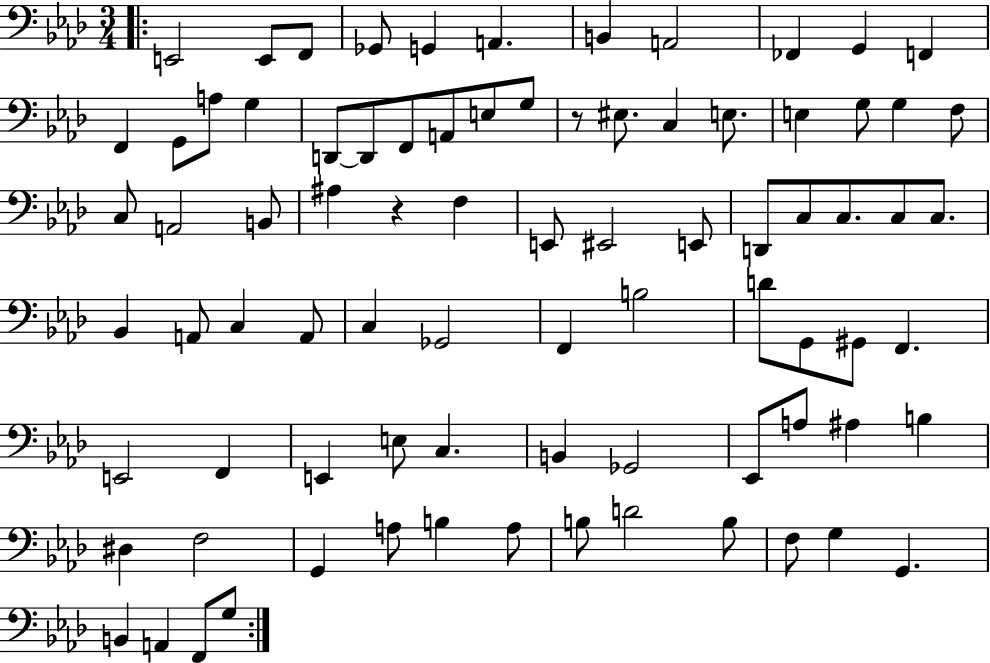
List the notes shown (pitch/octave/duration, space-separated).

E2/h E2/e F2/e Gb2/e G2/q A2/q. B2/q A2/h Fb2/q G2/q F2/q F2/q G2/e A3/e G3/q D2/e D2/e F2/e A2/e E3/e G3/e R/e E#3/e. C3/q E3/e. E3/q G3/e G3/q F3/e C3/e A2/h B2/e A#3/q R/q F3/q E2/e E#2/h E2/e D2/e C3/e C3/e. C3/e C3/e. Bb2/q A2/e C3/q A2/e C3/q Gb2/h F2/q B3/h D4/e G2/e G#2/e F2/q. E2/h F2/q E2/q E3/e C3/q. B2/q Gb2/h Eb2/e A3/e A#3/q B3/q D#3/q F3/h G2/q A3/e B3/q A3/e B3/e D4/h B3/e F3/e G3/q G2/q. B2/q A2/q F2/e G3/e